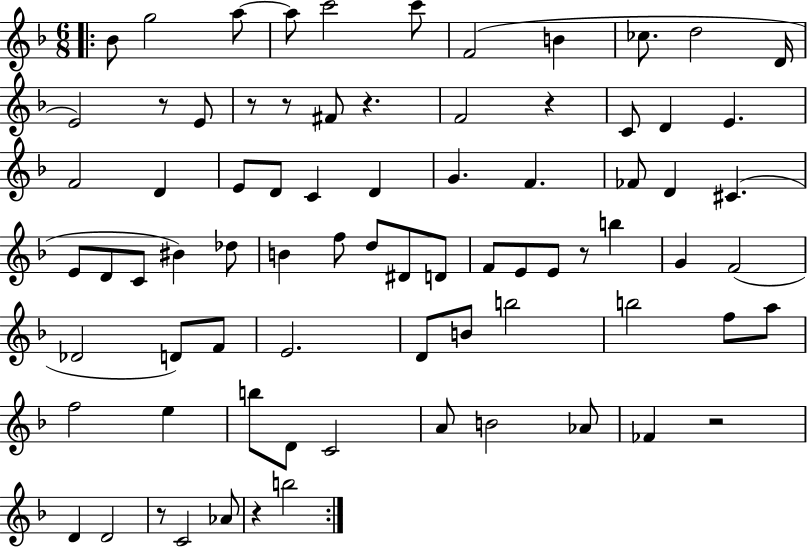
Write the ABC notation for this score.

X:1
T:
M:6/8
L:1/8
K:F
|: B g4 a- | a c'4 c' | (F4 =B2 | _c3/2 d4 D/2 |
E4) z E | z z ^F z3 | F4 z2 | C D2 E3 |
F4 D2 | E D C2 D2 | G3 F3 | _F D2 (^C3 |
E D C ^B2) _d | =B2 f d ^D =D | F E E z =b2 | G2 (F4 |
_D4 =D) F | E6 | D =B =b4 | =b4 f a |
f4 e2 | =b D C4 | A =B4 _A | _F2 z4 |
D2 D4 | z C4 _A | z2 =b4 :|